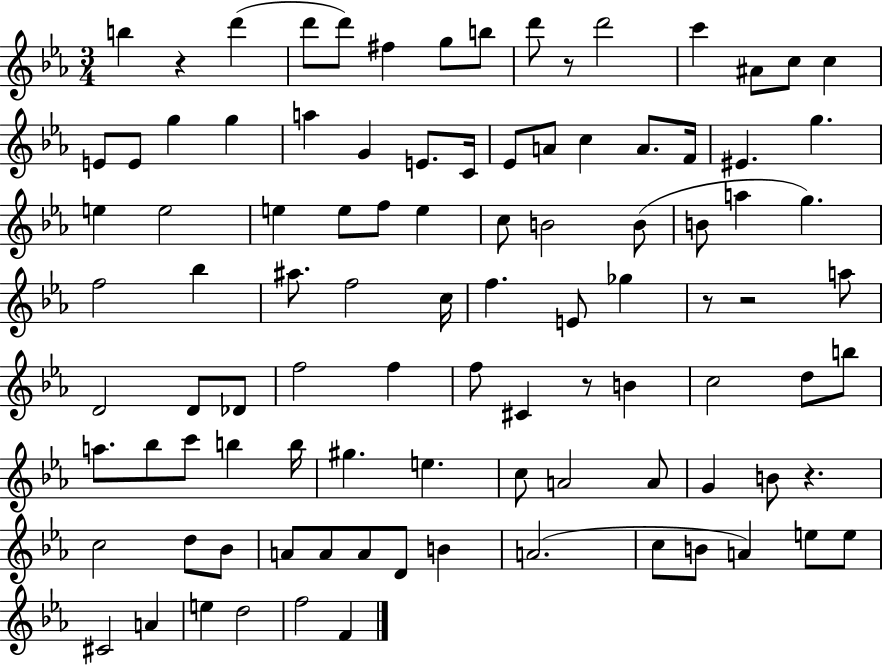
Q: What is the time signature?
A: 3/4